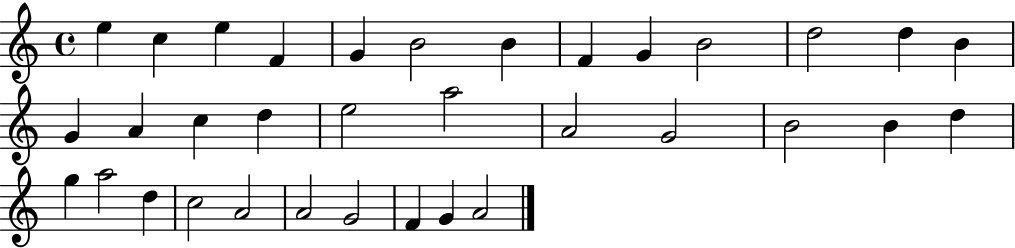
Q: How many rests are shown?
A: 0